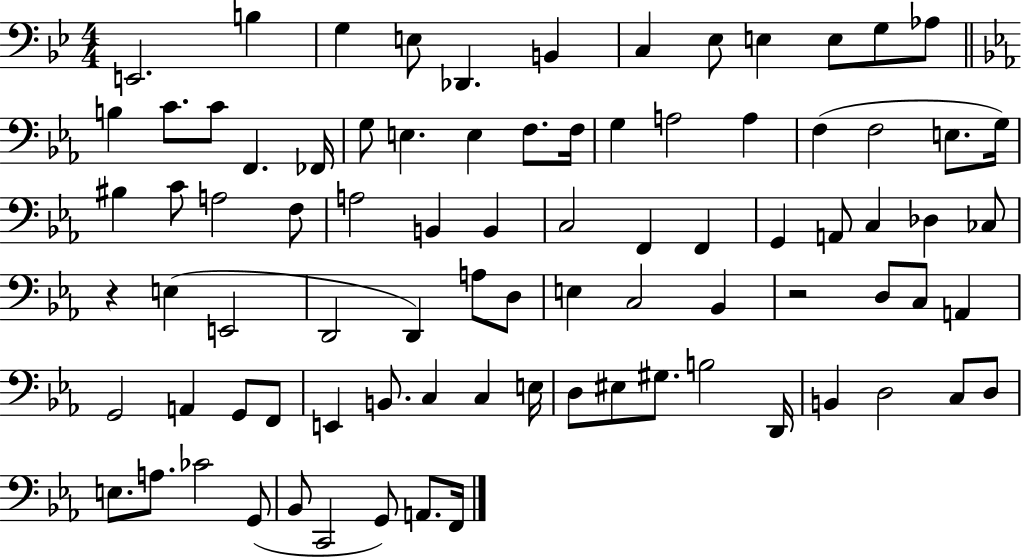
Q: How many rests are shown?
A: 2